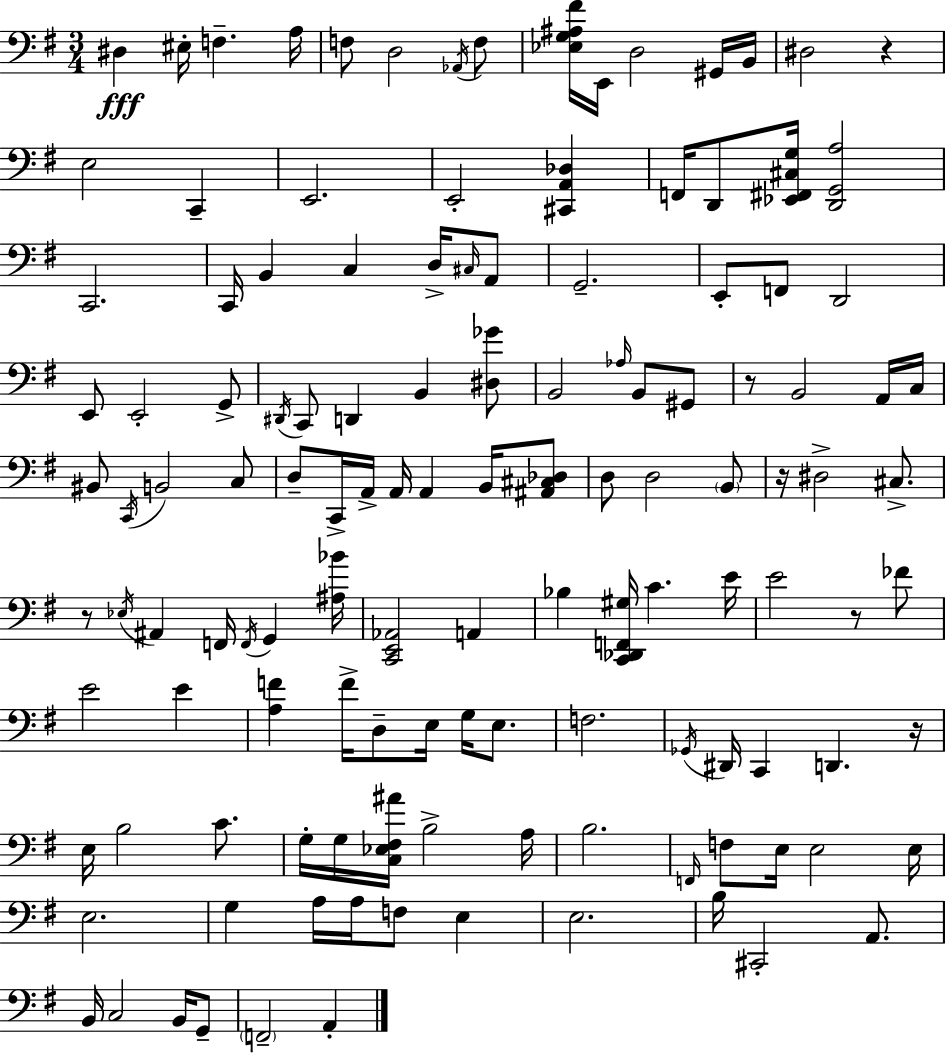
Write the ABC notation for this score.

X:1
T:
M:3/4
L:1/8
K:Em clef=bass
!fff!^D,2 .^E,/2 !tenuto!=F,3 A,/2 | =F, D,4 {/_A,,/2} =F, | [_E,G,^A,F]/2 =E,,/2 D,4 ^G,,/2 B,,/2 | ^D,4 z2 |
E,4 !tenuto!C,,2 | E,,6 | .E,,4 [^C,,A,,_D,]2 | =F,,/2 D,, [_E,,^F,,^C,G,]/2 [D,,G,,A,]4 |
C,,6 | C,,/2 B,,2 C,2 !accent!D,/2 {^C,/2} A,, | !tenuto!G,,6 | .E,, =F,, D,,4 |
E,, .E,,4 !accent!G,, | {/^D,,/2} C,, =D,,2 B,,2 [^D,_G] | B,,4 {_A,/2} B,, ^G,, | z B,,4 A,,/2 C,/2 |
^B,, {/C,,/2} =B,,4 C, | !tenuto!D, !accent!C,,/2 !accent!A,,/2 A,,/2 A,,2 B,,/2 [^A,,^C,_D,] | D, D,4 B,, | z/2 !accent!^D,4 !accent!^C,3/2 |
z {/_E,/2} ^A,,2 =F,,/2 {/=F,,/2} G,,2 [^A,_B]/2 | [C,,E,,_A,,]4 =A,,2 | _B,2 [C,,_D,,=F,,^G,]/2 C3 E/2 | E4 z _F |
E4 E2 | [A,=F]2 !accent!=F/2 !tenuto!D, E,/2 G,/2 E,3/2 | =F,6 | {/_G,,/2} ^D,,/2 C,,2 =D,,3 z/2 |
E,/2 B,4 C3/2 | .G,/2 G,/2 [C,_E,F,^A]/2 !accent!B,4 =A,/2 | B,6 | {=F,,/2} =F, E,/2 E,4 E,/2 |
E,6 | G,2 A,/2 A,/2 =F, E,2 | E,6 | B,/2 .^C,,4 A,,3/2 |
B,,/2 C,4 B,,/2 !tenuto!G,, | !tenuto!=F,,4 .A,,2 |]